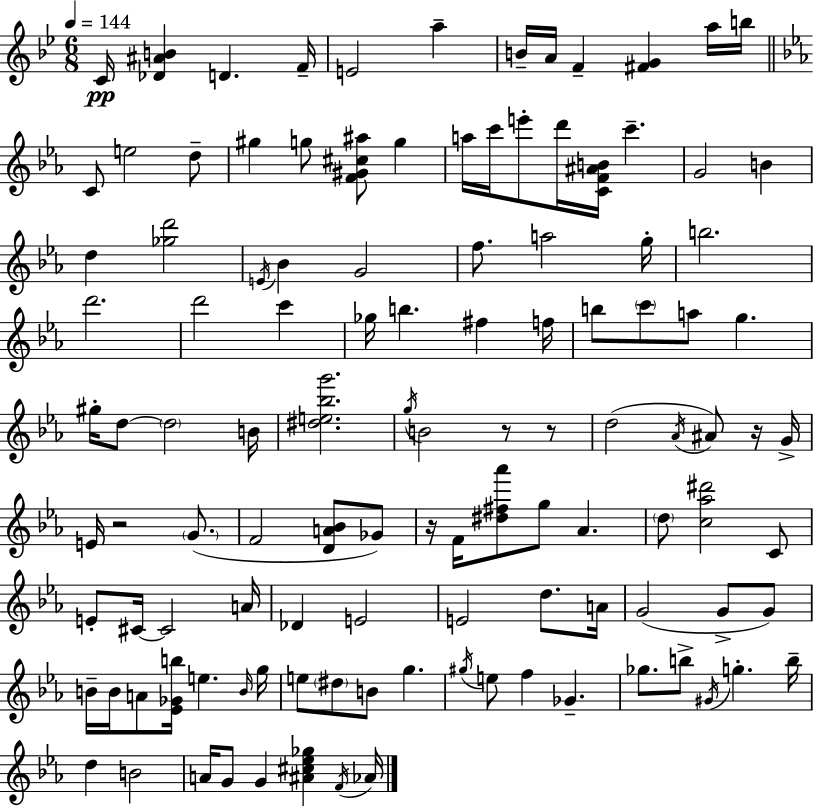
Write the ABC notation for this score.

X:1
T:
M:6/8
L:1/8
Q:1/4=144
K:Gm
!pp!C/2 [_D^A=B]2 =D3 !tenuto!F/2 | =E4 !tenuto!a2 | !tenuto!=B/2 A/2 !tenuto!F2 [^FG]2 a/2 =b/2 ||
K:Eb
C =e4 !tenuto!d | ^g2 =g [F^G^c^a] =g2 | =a/2 c'/2 .=e' d'/2 [CF^A=B]/2 !tenuto!c'3 | G4 =B2 |
d2 [_gd']4 | {/=E/2} B2 G4 | f3/2 =a4 .g/2 | =b6 |
d'6 | d'4 c'2 | _g/2 =b3 ^f2 =f/2 | =b c' =a g3 |
.^g/2 d- d4 =B/2 | [^d=ebg']6 | {/g/2} =B4 z z | (d4 {/A/2} ^A) z/2 !accent!G/2 |
=E/2 z4 (G3/2 | F4 [D=AB] _G) | z/2 F/2 [^d^fa'] g A3 | d [ca^d']4 C |
.=E ^C/2- ^C4 =A/2 | _D2 =E4 | =E4 d3/2 =A/2 | (G4 !accent!G G) |
!tenuto!=B/2 =B/2 =A [E_G=b]/2 =e3 {=B/2} =g/2 | =e ^d =B g3 | {/^g/2} =e f2 !tenuto!_G3 | _g3/2 !accent!=b {/^G/2} .=g3 !tenuto!=b/2 |
d2 =B4 | =A/2 G G2 [^A^ce_g]2 {/F/2} _A/2 |]